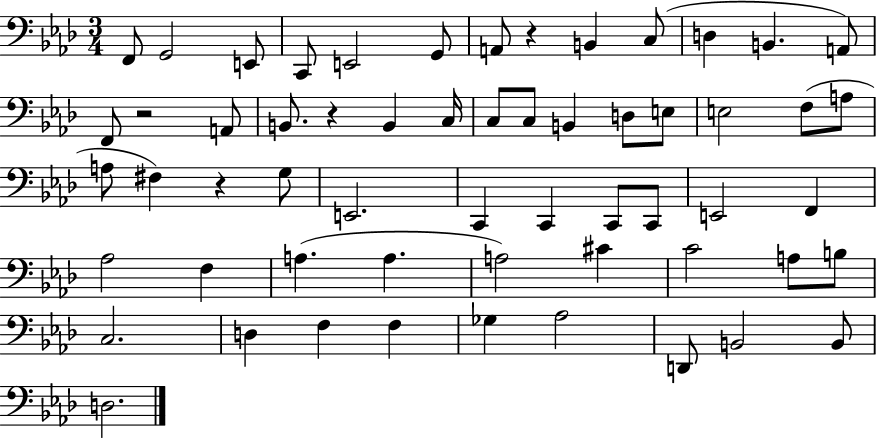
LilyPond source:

{
  \clef bass
  \numericTimeSignature
  \time 3/4
  \key aes \major
  f,8 g,2 e,8 | c,8 e,2 g,8 | a,8 r4 b,4 c8( | d4 b,4. a,8) | \break f,8 r2 a,8 | b,8. r4 b,4 c16 | c8 c8 b,4 d8 e8 | e2 f8( a8 | \break a8 fis4) r4 g8 | e,2. | c,4 c,4 c,8 c,8 | e,2 f,4 | \break aes2 f4 | a4.( a4. | a2) cis'4 | c'2 a8 b8 | \break c2. | d4 f4 f4 | ges4 aes2 | d,8 b,2 b,8 | \break d2. | \bar "|."
}